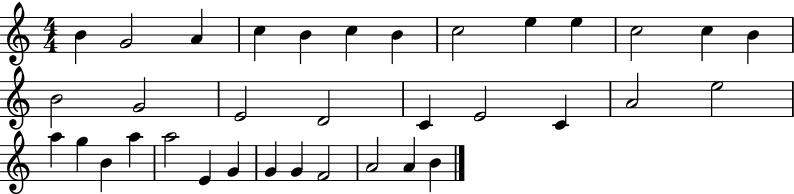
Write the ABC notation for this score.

X:1
T:
M:4/4
L:1/8
K:C
B2 G4 A2 | c2 B2 c2 B2 | c4 e2 e2 | c4 c2 B2 |
B4 G4 | E4 D4 | C2 E4 C2 | A4 e4 |
a2 g2 B2 a2 | a4 E2 G2 | G2 G2 F4 | A4 A2 B2 |]